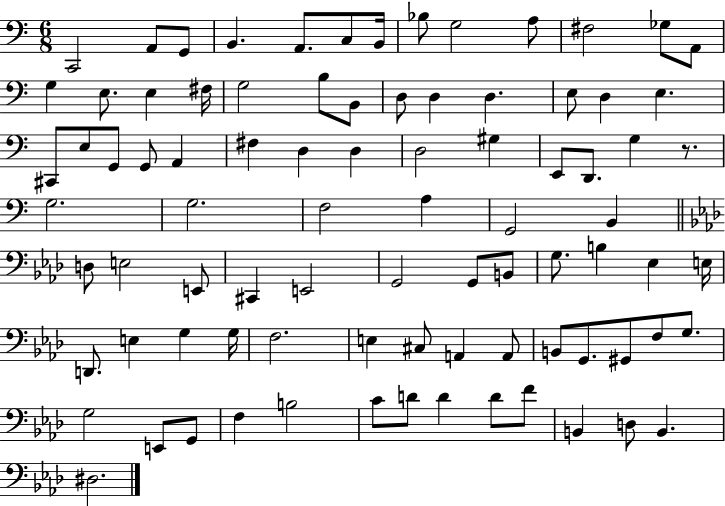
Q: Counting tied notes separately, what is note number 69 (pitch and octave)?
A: G#2